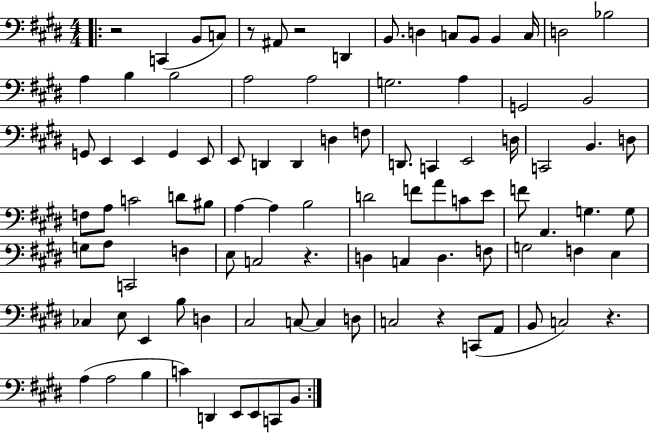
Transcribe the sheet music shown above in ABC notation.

X:1
T:
M:4/4
L:1/8
K:E clef=bass
|: z4 (=C,,2 B,, =C,) | z ^A,, z4 =D,,2 | B,,3/2 =D,2 =C, B,, B,,2 =C,/2 | =D,4 _B,4 |
A,2 B,2 B,4 | A,4 A,4 | =G,6 A,2 | =G,,4 B,,4 |
=G,, E,,2 E,,2 =G,,2 E,, | E,, =D,,2 =D,,2 =D,2 =F, | =D,,3/2 =C,,2 E,,4 =D,/2 | =C,,4 B,,3 =D, |
=F, A, =C4 =D ^B, | A,2- A,2 B,4 | =D4 =F A =C E | =F A,,3 =G,3 =G, |
=G, A, =C,,4 =F,2 | E, =C,4 z3 | =D,2 =C,2 =D,3 =F, | =G,4 =F,2 E,2 |
_C,2 E, E,,2 B, =D,2 | C,4 =C,- =C,2 =D, | =C,4 z2 (=C,, A,, | B,, =C,4) z3 |
(A,2 A,4 B,2 | =C2) =D,,2 E,, E,, =C,, B,, :|